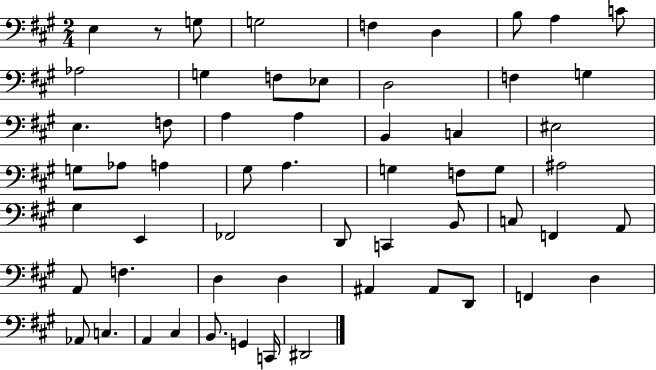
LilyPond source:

{
  \clef bass
  \numericTimeSignature
  \time 2/4
  \key a \major
  e4 r8 g8 | g2 | f4 d4 | b8 a4 c'8 | \break aes2 | g4 f8 ees8 | d2 | f4 g4 | \break e4. f8 | a4 a4 | b,4 c4 | eis2 | \break g8 aes8 a4 | gis8 a4. | g4 f8 g8 | ais2 | \break gis4 e,4 | fes,2 | d,8 c,4 b,8 | c8 f,4 a,8 | \break a,8 f4. | d4 d4 | ais,4 ais,8 d,8 | f,4 d4 | \break aes,8 c4. | a,4 cis4 | b,8. g,4 c,16 | dis,2 | \break \bar "|."
}